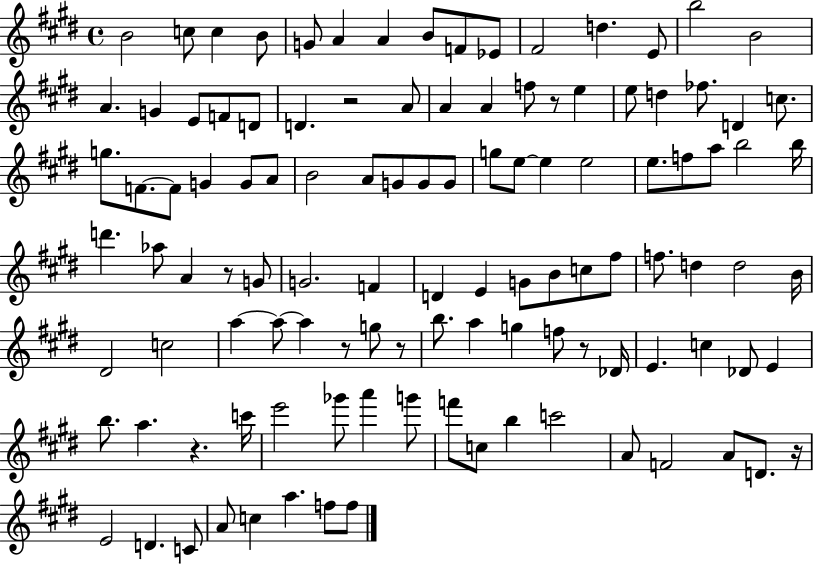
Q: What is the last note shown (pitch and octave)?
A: F5